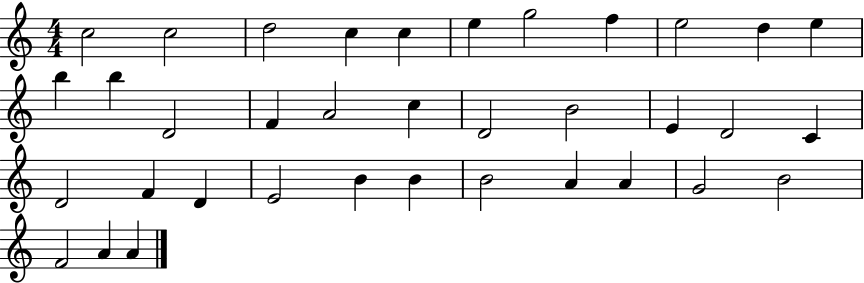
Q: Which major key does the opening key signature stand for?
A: C major